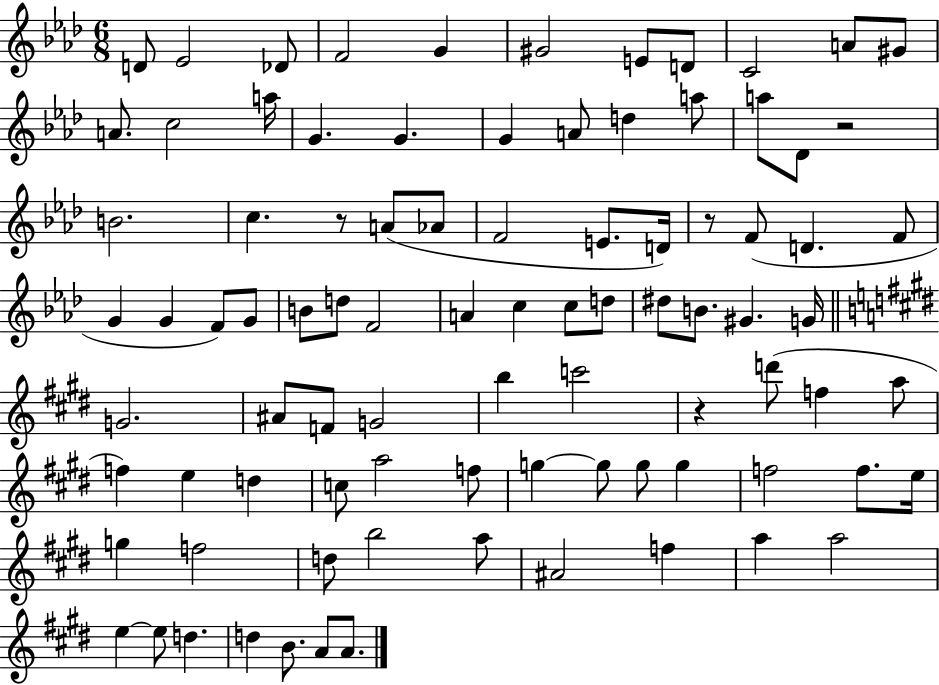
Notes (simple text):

D4/e Eb4/h Db4/e F4/h G4/q G#4/h E4/e D4/e C4/h A4/e G#4/e A4/e. C5/h A5/s G4/q. G4/q. G4/q A4/e D5/q A5/e A5/e Db4/e R/h B4/h. C5/q. R/e A4/e Ab4/e F4/h E4/e. D4/s R/e F4/e D4/q. F4/e G4/q G4/q F4/e G4/e B4/e D5/e F4/h A4/q C5/q C5/e D5/e D#5/e B4/e. G#4/q. G4/s G4/h. A#4/e F4/e G4/h B5/q C6/h R/q D6/e F5/q A5/e F5/q E5/q D5/q C5/e A5/h F5/e G5/q G5/e G5/e G5/q F5/h F5/e. E5/s G5/q F5/h D5/e B5/h A5/e A#4/h F5/q A5/q A5/h E5/q E5/e D5/q. D5/q B4/e. A4/e A4/e.